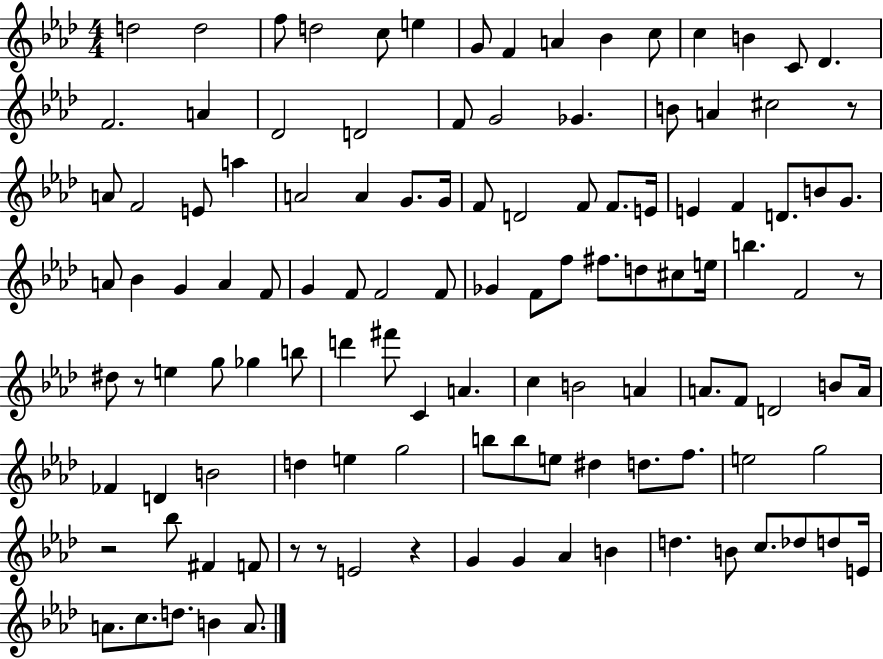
D5/h D5/h F5/e D5/h C5/e E5/q G4/e F4/q A4/q Bb4/q C5/e C5/q B4/q C4/e Db4/q. F4/h. A4/q Db4/h D4/h F4/e G4/h Gb4/q. B4/e A4/q C#5/h R/e A4/e F4/h E4/e A5/q A4/h A4/q G4/e. G4/s F4/e D4/h F4/e F4/e. E4/s E4/q F4/q D4/e. B4/e G4/e. A4/e Bb4/q G4/q A4/q F4/e G4/q F4/e F4/h F4/e Gb4/q F4/e F5/e F#5/e. D5/e C#5/e E5/s B5/q. F4/h R/e D#5/e R/e E5/q G5/e Gb5/q B5/e D6/q F#6/e C4/q A4/q. C5/q B4/h A4/q A4/e. F4/e D4/h B4/e A4/s Fb4/q D4/q B4/h D5/q E5/q G5/h B5/e B5/e E5/e D#5/q D5/e. F5/e. E5/h G5/h R/h Bb5/e F#4/q F4/e R/e R/e E4/h R/q G4/q G4/q Ab4/q B4/q D5/q. B4/e C5/e. Db5/e D5/e E4/s A4/e. C5/e. D5/e. B4/q A4/e.